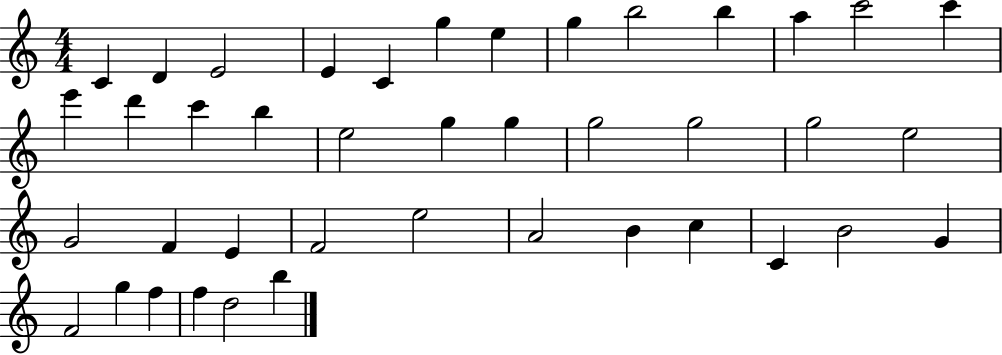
C4/q D4/q E4/h E4/q C4/q G5/q E5/q G5/q B5/h B5/q A5/q C6/h C6/q E6/q D6/q C6/q B5/q E5/h G5/q G5/q G5/h G5/h G5/h E5/h G4/h F4/q E4/q F4/h E5/h A4/h B4/q C5/q C4/q B4/h G4/q F4/h G5/q F5/q F5/q D5/h B5/q